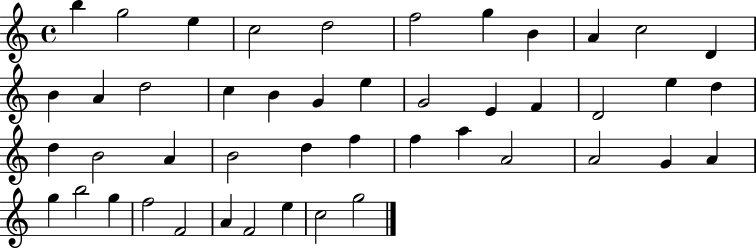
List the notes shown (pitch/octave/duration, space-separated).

B5/q G5/h E5/q C5/h D5/h F5/h G5/q B4/q A4/q C5/h D4/q B4/q A4/q D5/h C5/q B4/q G4/q E5/q G4/h E4/q F4/q D4/h E5/q D5/q D5/q B4/h A4/q B4/h D5/q F5/q F5/q A5/q A4/h A4/h G4/q A4/q G5/q B5/h G5/q F5/h F4/h A4/q F4/h E5/q C5/h G5/h